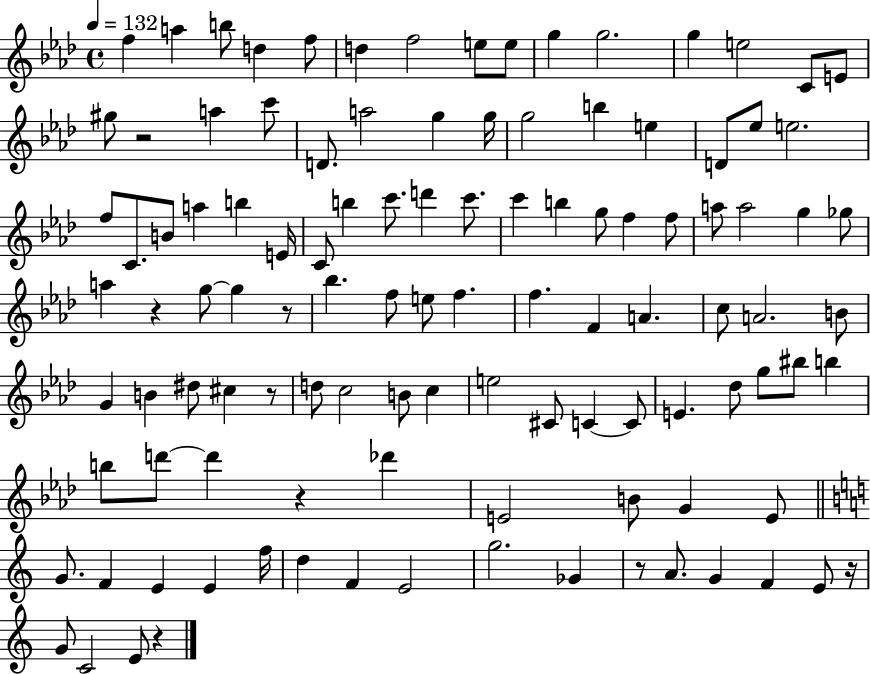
{
  \clef treble
  \time 4/4
  \defaultTimeSignature
  \key aes \major
  \tempo 4 = 132
  f''4 a''4 b''8 d''4 f''8 | d''4 f''2 e''8 e''8 | g''4 g''2. | g''4 e''2 c'8 e'8 | \break gis''8 r2 a''4 c'''8 | d'8. a''2 g''4 g''16 | g''2 b''4 e''4 | d'8 ees''8 e''2. | \break f''8 c'8. b'8 a''4 b''4 e'16 | c'8 b''4 c'''8. d'''4 c'''8. | c'''4 b''4 g''8 f''4 f''8 | a''8 a''2 g''4 ges''8 | \break a''4 r4 g''8~ g''4 r8 | bes''4. f''8 e''8 f''4. | f''4. f'4 a'4. | c''8 a'2. b'8 | \break g'4 b'4 dis''8 cis''4 r8 | d''8 c''2 b'8 c''4 | e''2 cis'8 c'4~ c'8 | e'4. des''8 g''8 bis''8 b''4 | \break b''8 d'''8~ d'''4 r4 des'''4 | e'2 b'8 g'4 e'8 | \bar "||" \break \key a \minor g'8. f'4 e'4 e'4 f''16 | d''4 f'4 e'2 | g''2. ges'4 | r8 a'8. g'4 f'4 e'8 r16 | \break g'8 c'2 e'8 r4 | \bar "|."
}